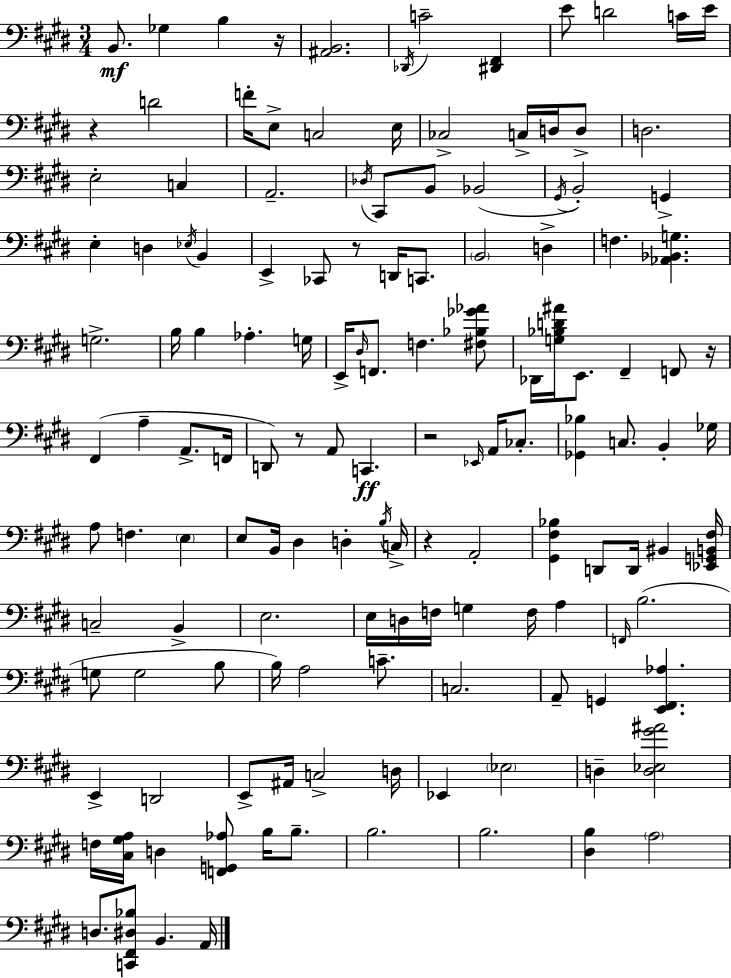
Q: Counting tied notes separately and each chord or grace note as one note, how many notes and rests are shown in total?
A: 139